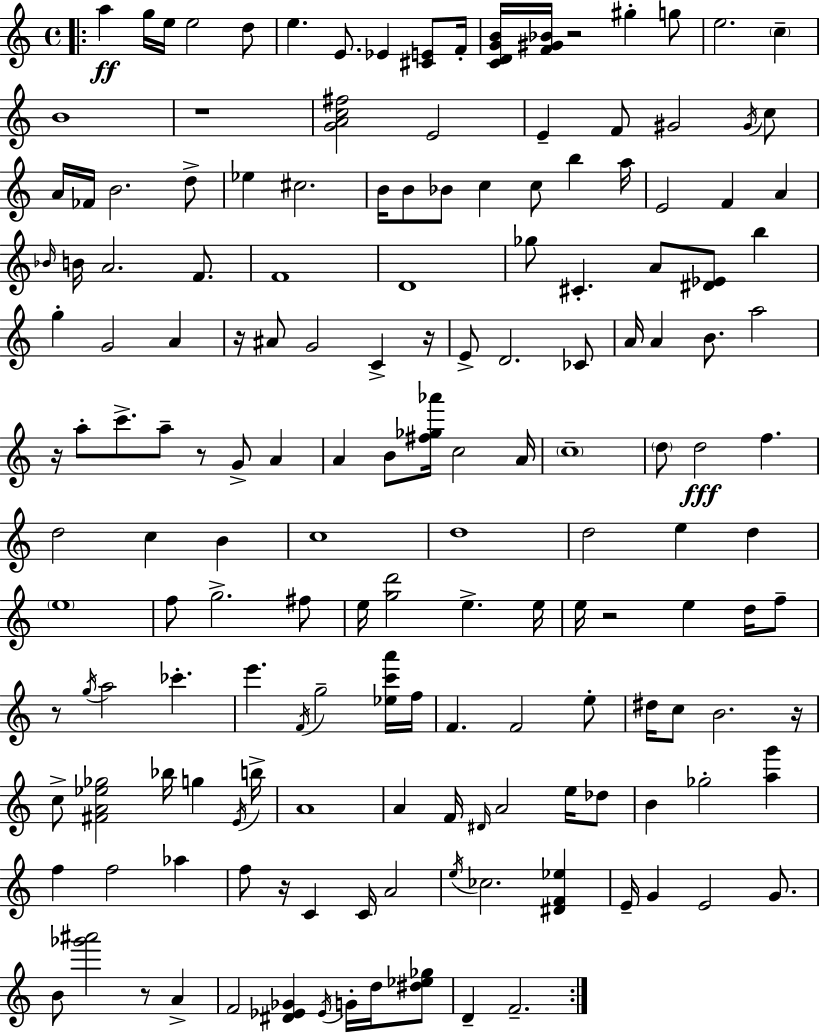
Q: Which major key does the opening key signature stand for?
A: C major